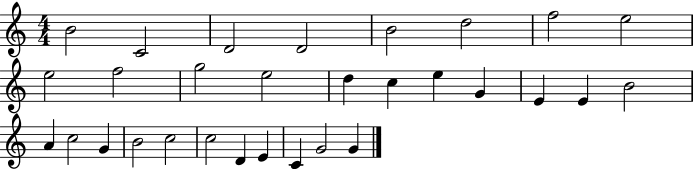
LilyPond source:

{
  \clef treble
  \numericTimeSignature
  \time 4/4
  \key c \major
  b'2 c'2 | d'2 d'2 | b'2 d''2 | f''2 e''2 | \break e''2 f''2 | g''2 e''2 | d''4 c''4 e''4 g'4 | e'4 e'4 b'2 | \break a'4 c''2 g'4 | b'2 c''2 | c''2 d'4 e'4 | c'4 g'2 g'4 | \break \bar "|."
}